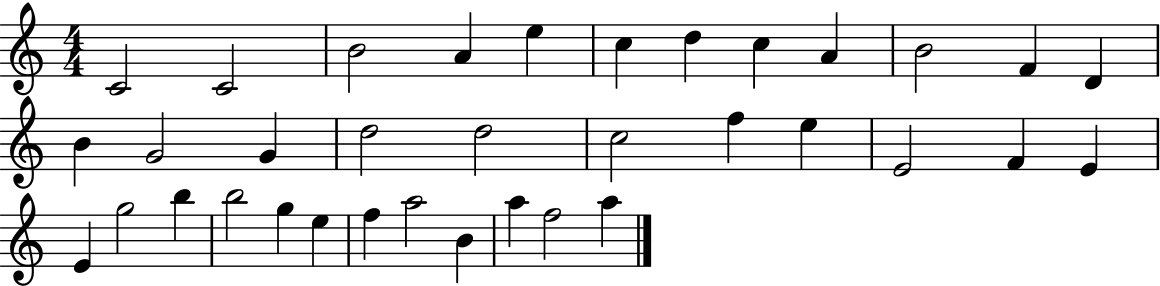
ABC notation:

X:1
T:
M:4/4
L:1/8
K:C
C4 C4 | B4 A2 e2 | c2 d2 c2 A2 | B4 F2 D2 |
B2 G4 G2 | d4 d4 | c4 f2 e2 | E4 F2 E2 |
E2 g4 b2 | b4 g2 e2 | f2 a4 B2 | a2 f4 a2 |]